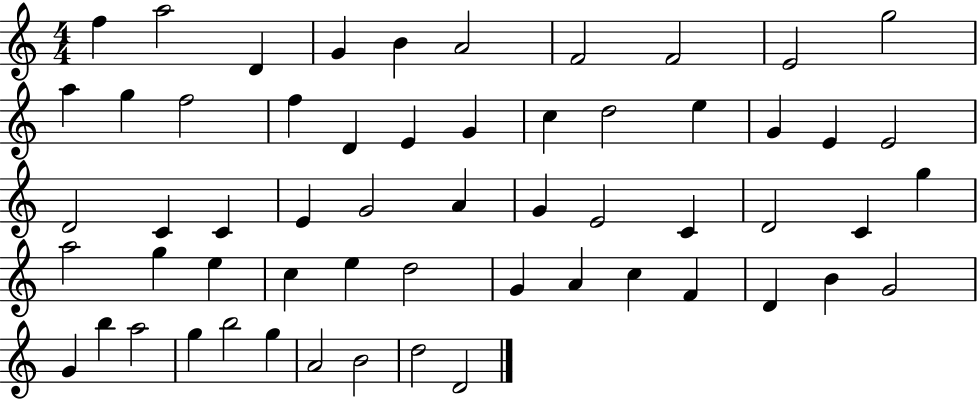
{
  \clef treble
  \numericTimeSignature
  \time 4/4
  \key c \major
  f''4 a''2 d'4 | g'4 b'4 a'2 | f'2 f'2 | e'2 g''2 | \break a''4 g''4 f''2 | f''4 d'4 e'4 g'4 | c''4 d''2 e''4 | g'4 e'4 e'2 | \break d'2 c'4 c'4 | e'4 g'2 a'4 | g'4 e'2 c'4 | d'2 c'4 g''4 | \break a''2 g''4 e''4 | c''4 e''4 d''2 | g'4 a'4 c''4 f'4 | d'4 b'4 g'2 | \break g'4 b''4 a''2 | g''4 b''2 g''4 | a'2 b'2 | d''2 d'2 | \break \bar "|."
}